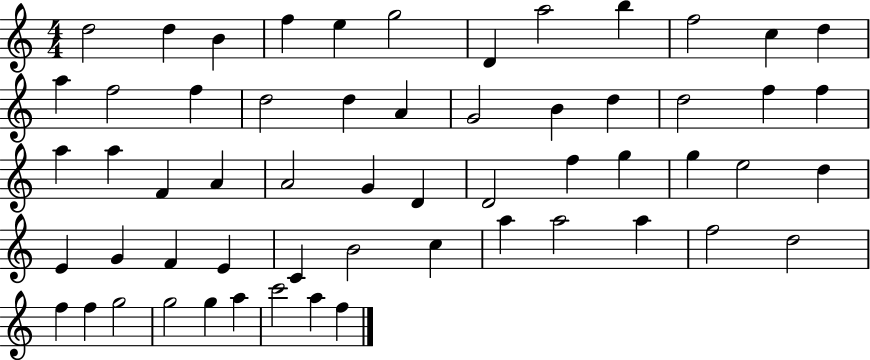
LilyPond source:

{
  \clef treble
  \numericTimeSignature
  \time 4/4
  \key c \major
  d''2 d''4 b'4 | f''4 e''4 g''2 | d'4 a''2 b''4 | f''2 c''4 d''4 | \break a''4 f''2 f''4 | d''2 d''4 a'4 | g'2 b'4 d''4 | d''2 f''4 f''4 | \break a''4 a''4 f'4 a'4 | a'2 g'4 d'4 | d'2 f''4 g''4 | g''4 e''2 d''4 | \break e'4 g'4 f'4 e'4 | c'4 b'2 c''4 | a''4 a''2 a''4 | f''2 d''2 | \break f''4 f''4 g''2 | g''2 g''4 a''4 | c'''2 a''4 f''4 | \bar "|."
}